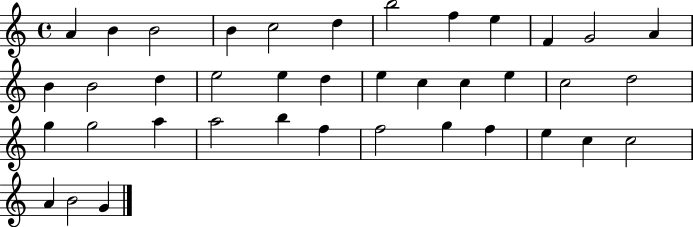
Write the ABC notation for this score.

X:1
T:
M:C
L:1/8
K:C
A2 B2 B4 | B2 c4 d2 | b4 f2 e2 | F2 G4 A2 |
B2 B4 d2 | e4 e2 d2 | e2 c2 c2 e2 | c4 d4 |
g2 g4 a2 | a4 b2 f2 | f4 g2 f2 | e2 c2 c4 |
A2 B4 G2 |]